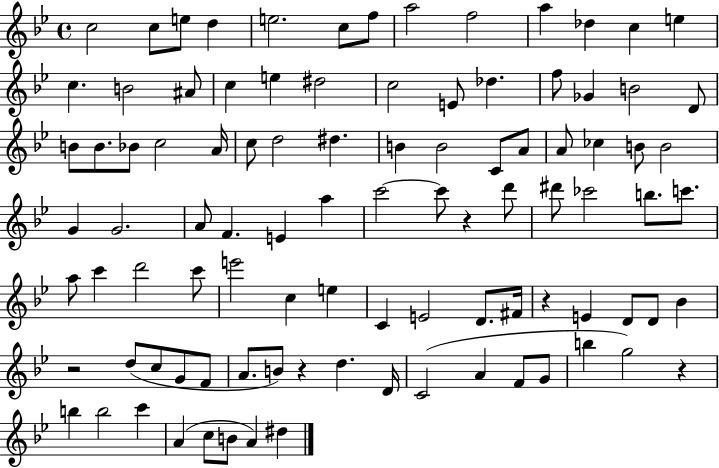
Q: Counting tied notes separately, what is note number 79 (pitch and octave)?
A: C4